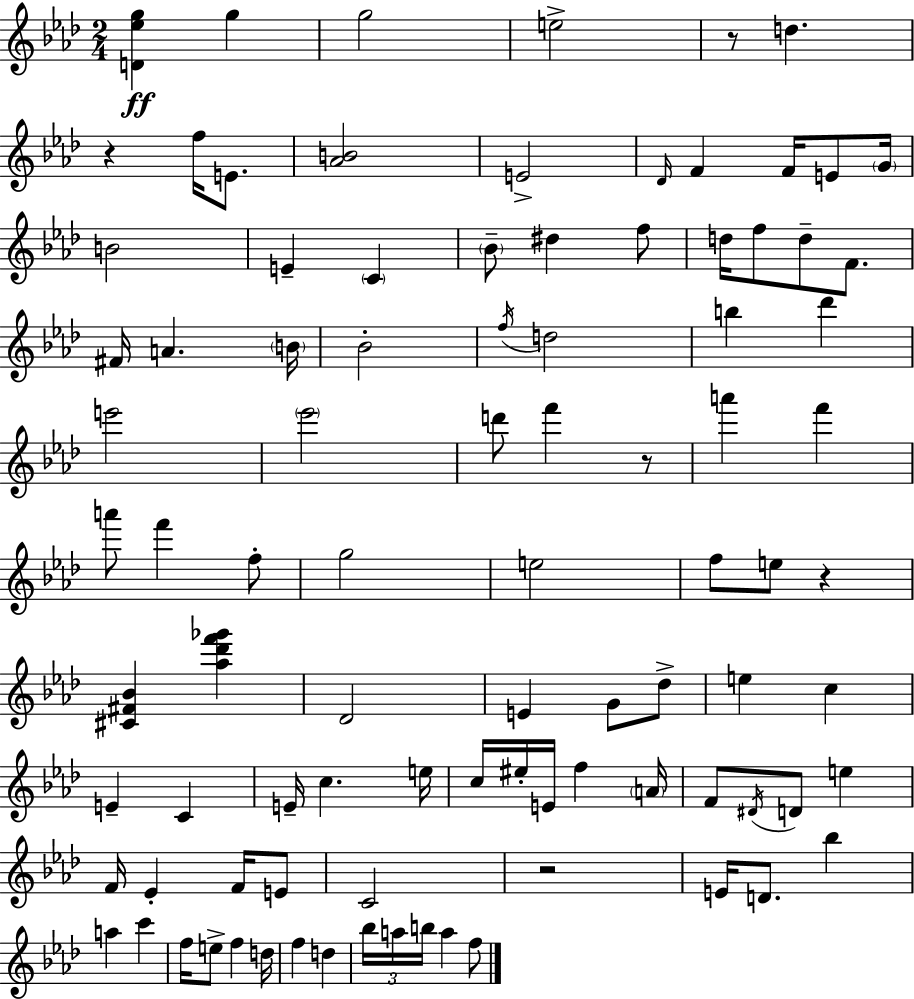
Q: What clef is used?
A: treble